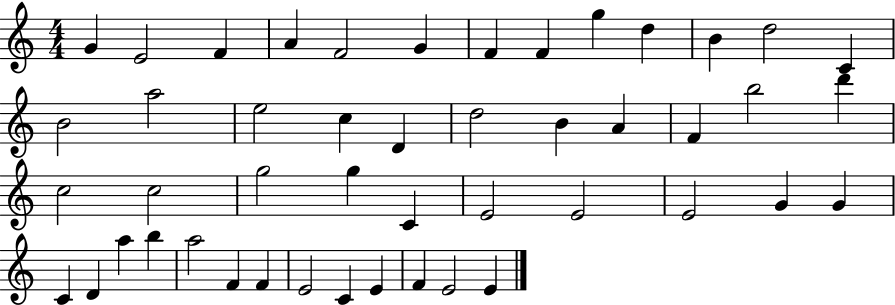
{
  \clef treble
  \numericTimeSignature
  \time 4/4
  \key c \major
  g'4 e'2 f'4 | a'4 f'2 g'4 | f'4 f'4 g''4 d''4 | b'4 d''2 c'4 | \break b'2 a''2 | e''2 c''4 d'4 | d''2 b'4 a'4 | f'4 b''2 d'''4 | \break c''2 c''2 | g''2 g''4 c'4 | e'2 e'2 | e'2 g'4 g'4 | \break c'4 d'4 a''4 b''4 | a''2 f'4 f'4 | e'2 c'4 e'4 | f'4 e'2 e'4 | \break \bar "|."
}